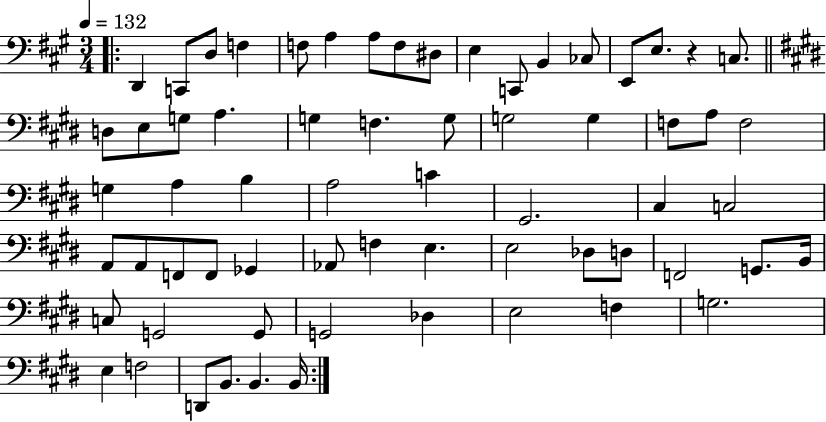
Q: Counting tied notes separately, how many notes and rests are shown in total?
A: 65